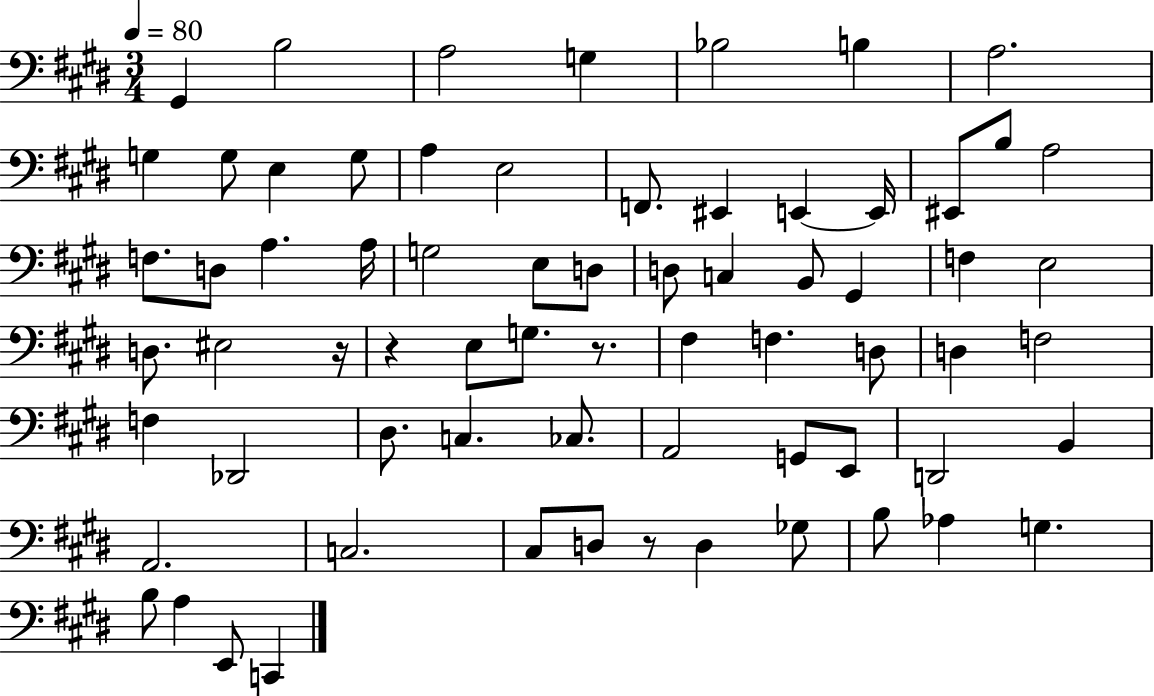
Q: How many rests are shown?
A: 4